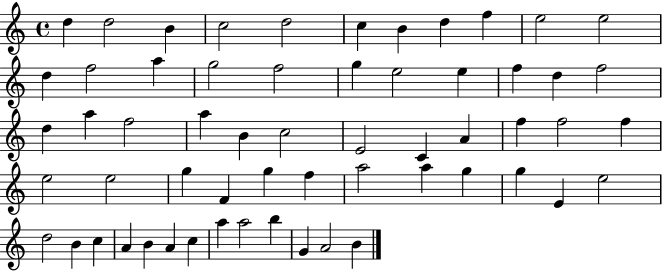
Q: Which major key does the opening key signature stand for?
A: C major